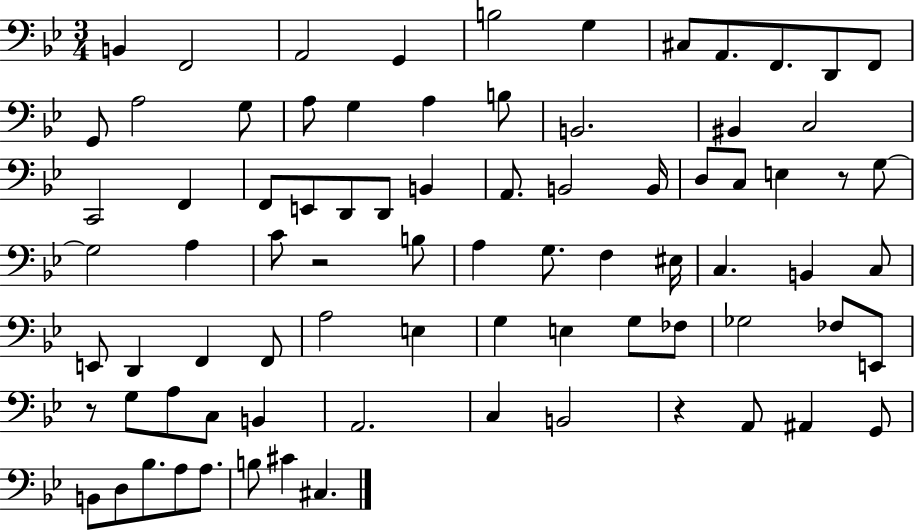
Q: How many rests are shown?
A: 4